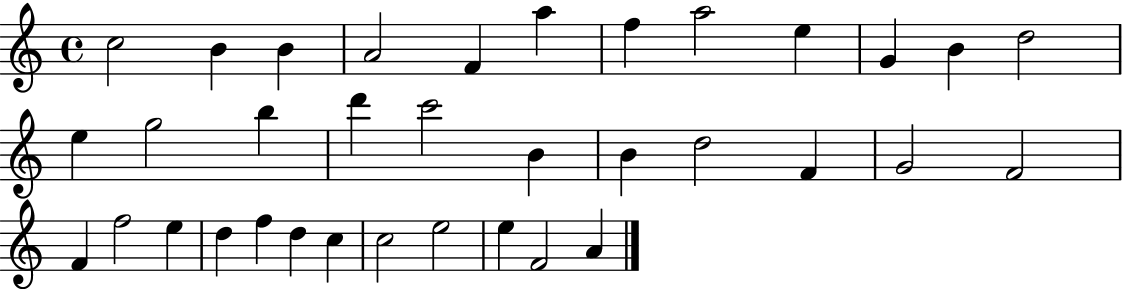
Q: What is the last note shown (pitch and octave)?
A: A4